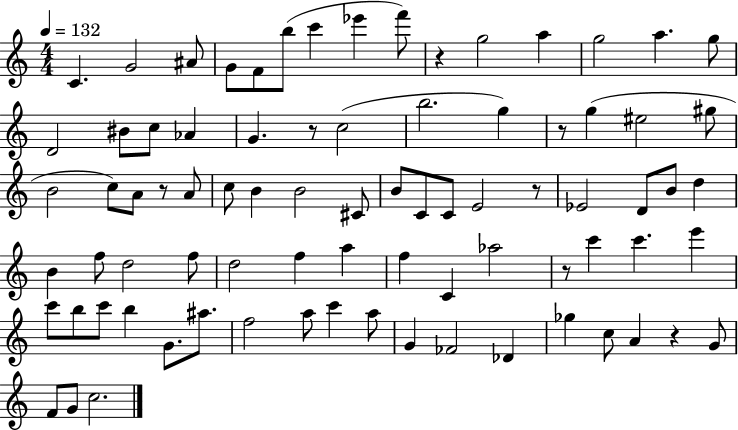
{
  \clef treble
  \numericTimeSignature
  \time 4/4
  \key c \major
  \tempo 4 = 132
  c'4. g'2 ais'8 | g'8 f'8 b''8( c'''4 ees'''4 f'''8) | r4 g''2 a''4 | g''2 a''4. g''8 | \break d'2 bis'8 c''8 aes'4 | g'4. r8 c''2( | b''2. g''4) | r8 g''4( eis''2 gis''8 | \break b'2 c''8) a'8 r8 a'8 | c''8 b'4 b'2 cis'8 | b'8 c'8 c'8 e'2 r8 | ees'2 d'8 b'8 d''4 | \break b'4 f''8 d''2 f''8 | d''2 f''4 a''4 | f''4 c'4 aes''2 | r8 c'''4 c'''4. e'''4 | \break c'''8 b''8 c'''8 b''4 g'8. ais''8. | f''2 a''8 c'''4 a''8 | g'4 fes'2 des'4 | ges''4 c''8 a'4 r4 g'8 | \break f'8 g'8 c''2. | \bar "|."
}